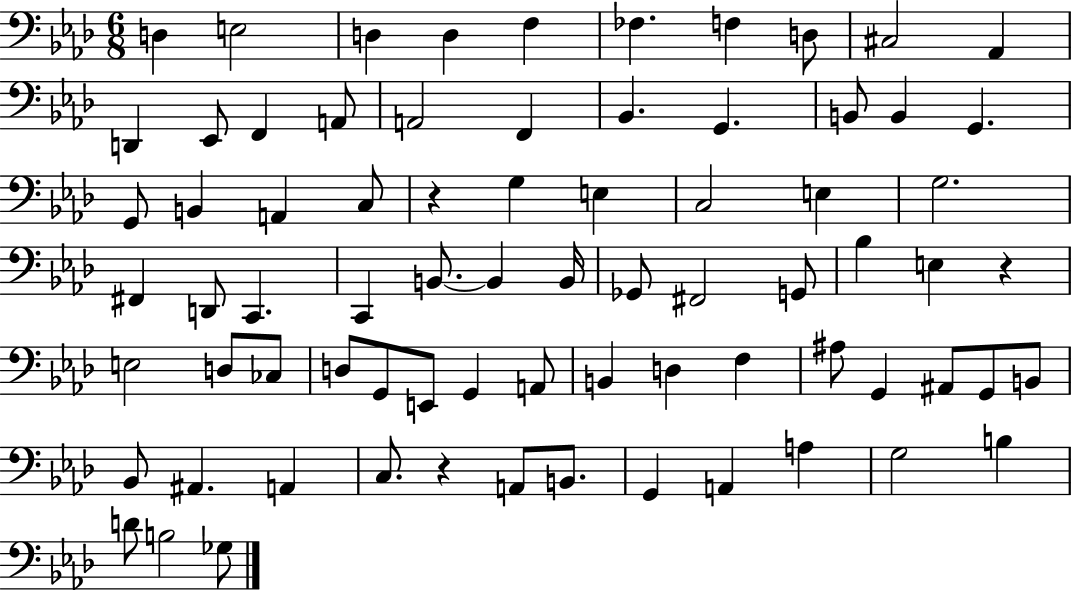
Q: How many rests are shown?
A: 3